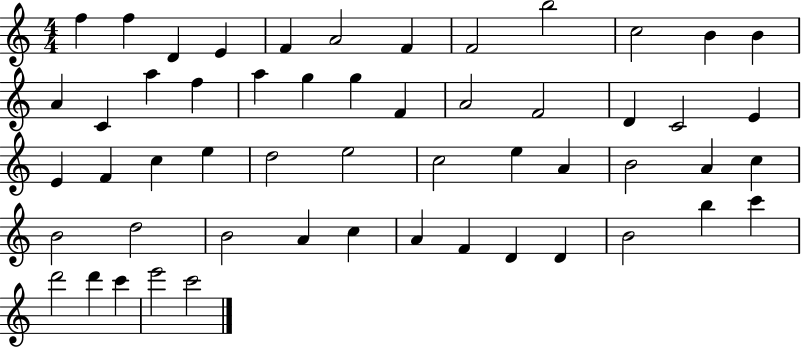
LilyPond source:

{
  \clef treble
  \numericTimeSignature
  \time 4/4
  \key c \major
  f''4 f''4 d'4 e'4 | f'4 a'2 f'4 | f'2 b''2 | c''2 b'4 b'4 | \break a'4 c'4 a''4 f''4 | a''4 g''4 g''4 f'4 | a'2 f'2 | d'4 c'2 e'4 | \break e'4 f'4 c''4 e''4 | d''2 e''2 | c''2 e''4 a'4 | b'2 a'4 c''4 | \break b'2 d''2 | b'2 a'4 c''4 | a'4 f'4 d'4 d'4 | b'2 b''4 c'''4 | \break d'''2 d'''4 c'''4 | e'''2 c'''2 | \bar "|."
}